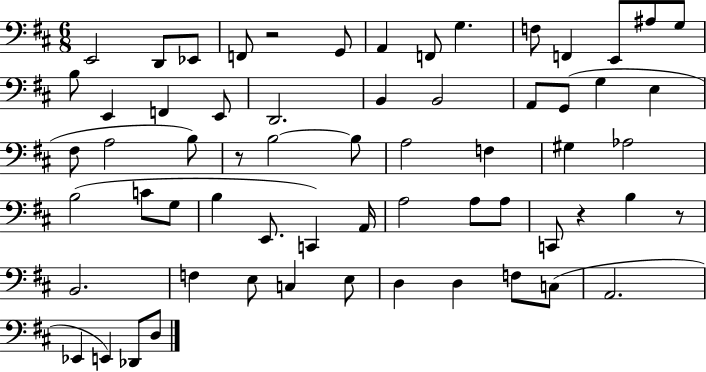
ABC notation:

X:1
T:
M:6/8
L:1/8
K:D clef=bass
E,,4 D,, _E,, | =F,, z4 G,, | A,,2 =F,, G,3 | =F, =F,,2 E,, ^A, G, |
B, E,,2 =F,,2 E,, | D,,6 | B,,2 B,,4 | A,, (G,, G,2 E,2 |
F, A,4 B,) | z B,4- B, | A,4 =F,2 | ^G,2 _A,4 |
(B,4 =C G, | B,2 E,,3/2 =C,,2) A,,/2 | A,4 A, A, | =C,, z2 B,2 z |
B,,6 | =F,2 E, =C,2 E, | D,2 D,2 =F, (=C, | A,,6 |
_E,,2 =E,,2) _D,, =D, |]